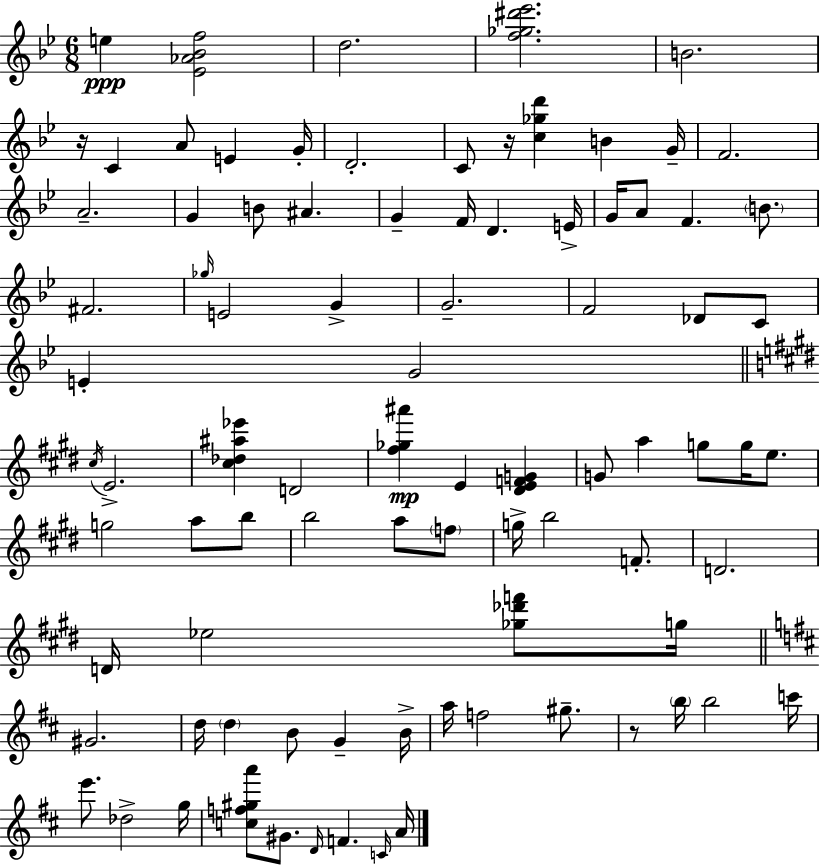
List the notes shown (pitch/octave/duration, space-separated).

E5/q [Eb4,Ab4,Bb4,F5]/h D5/h. [F5,Gb5,D#6,Eb6]/h. B4/h. R/s C4/q A4/e E4/q G4/s D4/h. C4/e R/s [C5,Gb5,D6]/q B4/q G4/s F4/h. A4/h. G4/q B4/e A#4/q. G4/q F4/s D4/q. E4/s G4/s A4/e F4/q. B4/e. F#4/h. {Gb5/s} E4/h G4/q G4/h. F4/h Db4/e C4/e E4/q G4/h {C#5/s} E4/h. [C#5,Db5,A#5,Eb6]/q D4/h [F#5,Gb5,A#6]/q E4/q [D#4,E4,F4,G4]/q G4/e A5/q G5/e G5/s E5/e. G5/h A5/e B5/e B5/h A5/e F5/e G5/s B5/h F4/e. D4/h. D4/s Eb5/h [Gb5,Db6,F6]/e G5/s G#4/h. D5/s D5/q B4/e G4/q B4/s A5/s F5/h G#5/e. R/e B5/s B5/h C6/s E6/e. Db5/h G5/s [C5,F5,G#5,A6]/e G#4/e. {D4/s} F4/q. {C4/s} A4/s